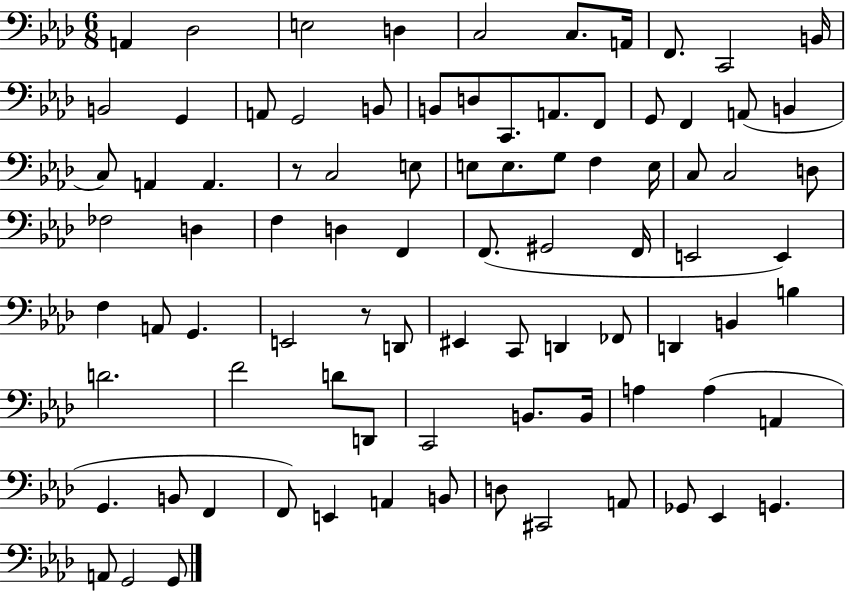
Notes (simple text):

A2/q Db3/h E3/h D3/q C3/h C3/e. A2/s F2/e. C2/h B2/s B2/h G2/q A2/e G2/h B2/e B2/e D3/e C2/e. A2/e. F2/e G2/e F2/q A2/e B2/q C3/e A2/q A2/q. R/e C3/h E3/e E3/e E3/e. G3/e F3/q E3/s C3/e C3/h D3/e Fb3/h D3/q F3/q D3/q F2/q F2/e. G#2/h F2/s E2/h E2/q F3/q A2/e G2/q. E2/h R/e D2/e E#2/q C2/e D2/q Fb2/e D2/q B2/q B3/q D4/h. F4/h D4/e D2/e C2/h B2/e. B2/s A3/q A3/q A2/q G2/q. B2/e F2/q F2/e E2/q A2/q B2/e D3/e C#2/h A2/e Gb2/e Eb2/q G2/q. A2/e G2/h G2/e